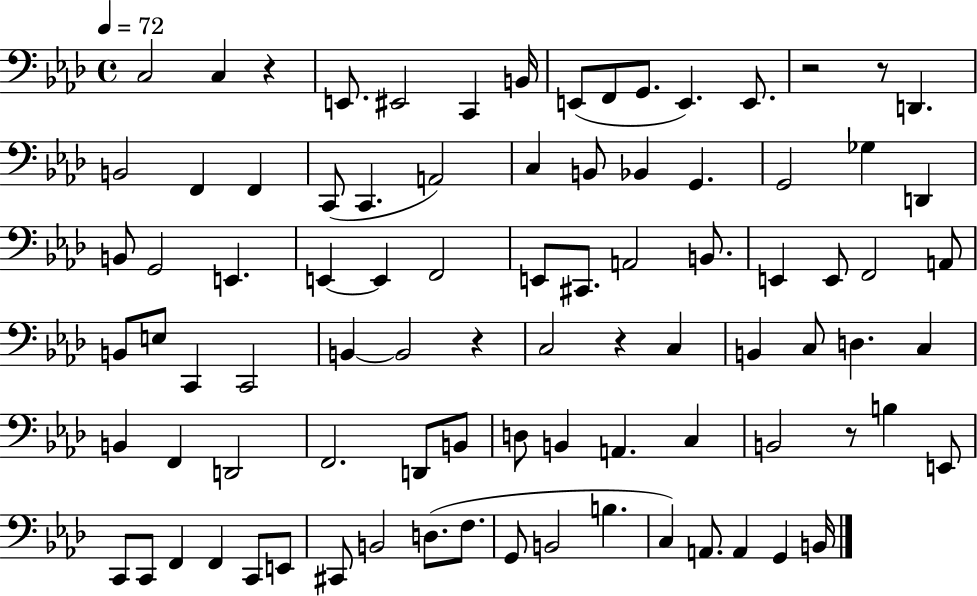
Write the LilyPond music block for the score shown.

{
  \clef bass
  \time 4/4
  \defaultTimeSignature
  \key aes \major
  \tempo 4 = 72
  c2 c4 r4 | e,8. eis,2 c,4 b,16 | e,8( f,8 g,8. e,4.) e,8. | r2 r8 d,4. | \break b,2 f,4 f,4 | c,8( c,4. a,2) | c4 b,8 bes,4 g,4. | g,2 ges4 d,4 | \break b,8 g,2 e,4. | e,4~ e,4 f,2 | e,8 cis,8. a,2 b,8. | e,4 e,8 f,2 a,8 | \break b,8 e8 c,4 c,2 | b,4~ b,2 r4 | c2 r4 c4 | b,4 c8 d4. c4 | \break b,4 f,4 d,2 | f,2. d,8 b,8 | d8 b,4 a,4. c4 | b,2 r8 b4 e,8 | \break c,8 c,8 f,4 f,4 c,8 e,8 | cis,8 b,2 d8.( f8. | g,8 b,2 b4. | c4) a,8. a,4 g,4 b,16 | \break \bar "|."
}